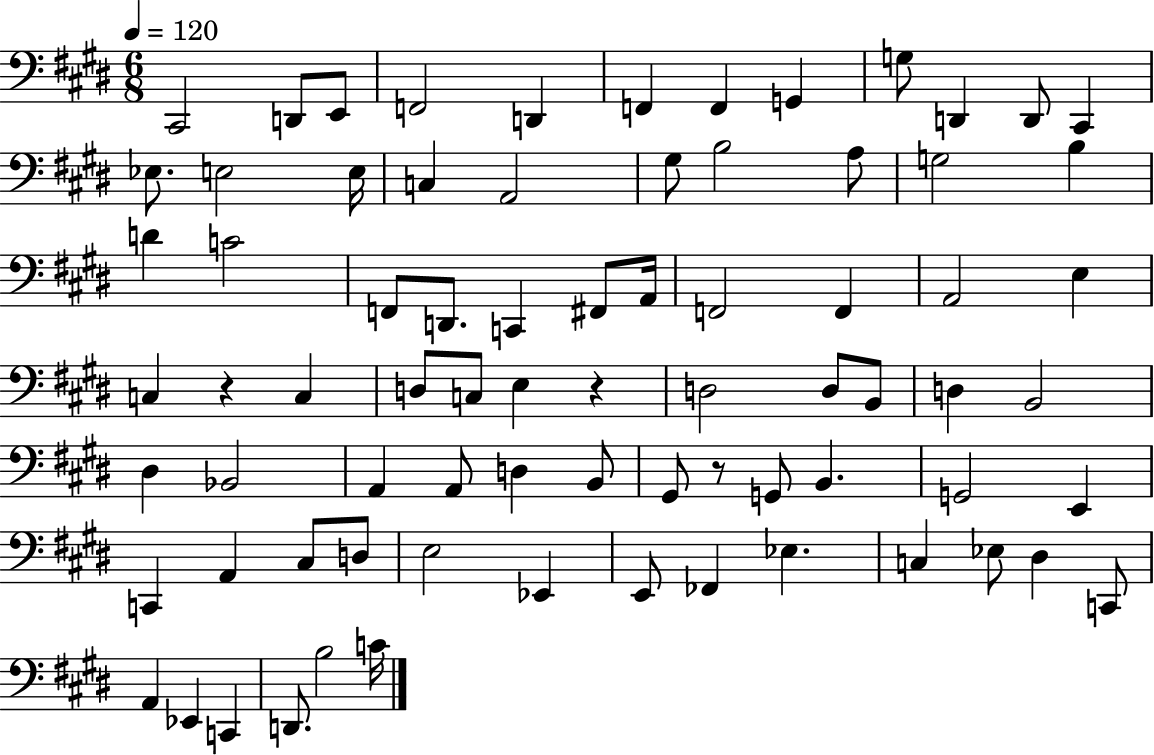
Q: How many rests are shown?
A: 3